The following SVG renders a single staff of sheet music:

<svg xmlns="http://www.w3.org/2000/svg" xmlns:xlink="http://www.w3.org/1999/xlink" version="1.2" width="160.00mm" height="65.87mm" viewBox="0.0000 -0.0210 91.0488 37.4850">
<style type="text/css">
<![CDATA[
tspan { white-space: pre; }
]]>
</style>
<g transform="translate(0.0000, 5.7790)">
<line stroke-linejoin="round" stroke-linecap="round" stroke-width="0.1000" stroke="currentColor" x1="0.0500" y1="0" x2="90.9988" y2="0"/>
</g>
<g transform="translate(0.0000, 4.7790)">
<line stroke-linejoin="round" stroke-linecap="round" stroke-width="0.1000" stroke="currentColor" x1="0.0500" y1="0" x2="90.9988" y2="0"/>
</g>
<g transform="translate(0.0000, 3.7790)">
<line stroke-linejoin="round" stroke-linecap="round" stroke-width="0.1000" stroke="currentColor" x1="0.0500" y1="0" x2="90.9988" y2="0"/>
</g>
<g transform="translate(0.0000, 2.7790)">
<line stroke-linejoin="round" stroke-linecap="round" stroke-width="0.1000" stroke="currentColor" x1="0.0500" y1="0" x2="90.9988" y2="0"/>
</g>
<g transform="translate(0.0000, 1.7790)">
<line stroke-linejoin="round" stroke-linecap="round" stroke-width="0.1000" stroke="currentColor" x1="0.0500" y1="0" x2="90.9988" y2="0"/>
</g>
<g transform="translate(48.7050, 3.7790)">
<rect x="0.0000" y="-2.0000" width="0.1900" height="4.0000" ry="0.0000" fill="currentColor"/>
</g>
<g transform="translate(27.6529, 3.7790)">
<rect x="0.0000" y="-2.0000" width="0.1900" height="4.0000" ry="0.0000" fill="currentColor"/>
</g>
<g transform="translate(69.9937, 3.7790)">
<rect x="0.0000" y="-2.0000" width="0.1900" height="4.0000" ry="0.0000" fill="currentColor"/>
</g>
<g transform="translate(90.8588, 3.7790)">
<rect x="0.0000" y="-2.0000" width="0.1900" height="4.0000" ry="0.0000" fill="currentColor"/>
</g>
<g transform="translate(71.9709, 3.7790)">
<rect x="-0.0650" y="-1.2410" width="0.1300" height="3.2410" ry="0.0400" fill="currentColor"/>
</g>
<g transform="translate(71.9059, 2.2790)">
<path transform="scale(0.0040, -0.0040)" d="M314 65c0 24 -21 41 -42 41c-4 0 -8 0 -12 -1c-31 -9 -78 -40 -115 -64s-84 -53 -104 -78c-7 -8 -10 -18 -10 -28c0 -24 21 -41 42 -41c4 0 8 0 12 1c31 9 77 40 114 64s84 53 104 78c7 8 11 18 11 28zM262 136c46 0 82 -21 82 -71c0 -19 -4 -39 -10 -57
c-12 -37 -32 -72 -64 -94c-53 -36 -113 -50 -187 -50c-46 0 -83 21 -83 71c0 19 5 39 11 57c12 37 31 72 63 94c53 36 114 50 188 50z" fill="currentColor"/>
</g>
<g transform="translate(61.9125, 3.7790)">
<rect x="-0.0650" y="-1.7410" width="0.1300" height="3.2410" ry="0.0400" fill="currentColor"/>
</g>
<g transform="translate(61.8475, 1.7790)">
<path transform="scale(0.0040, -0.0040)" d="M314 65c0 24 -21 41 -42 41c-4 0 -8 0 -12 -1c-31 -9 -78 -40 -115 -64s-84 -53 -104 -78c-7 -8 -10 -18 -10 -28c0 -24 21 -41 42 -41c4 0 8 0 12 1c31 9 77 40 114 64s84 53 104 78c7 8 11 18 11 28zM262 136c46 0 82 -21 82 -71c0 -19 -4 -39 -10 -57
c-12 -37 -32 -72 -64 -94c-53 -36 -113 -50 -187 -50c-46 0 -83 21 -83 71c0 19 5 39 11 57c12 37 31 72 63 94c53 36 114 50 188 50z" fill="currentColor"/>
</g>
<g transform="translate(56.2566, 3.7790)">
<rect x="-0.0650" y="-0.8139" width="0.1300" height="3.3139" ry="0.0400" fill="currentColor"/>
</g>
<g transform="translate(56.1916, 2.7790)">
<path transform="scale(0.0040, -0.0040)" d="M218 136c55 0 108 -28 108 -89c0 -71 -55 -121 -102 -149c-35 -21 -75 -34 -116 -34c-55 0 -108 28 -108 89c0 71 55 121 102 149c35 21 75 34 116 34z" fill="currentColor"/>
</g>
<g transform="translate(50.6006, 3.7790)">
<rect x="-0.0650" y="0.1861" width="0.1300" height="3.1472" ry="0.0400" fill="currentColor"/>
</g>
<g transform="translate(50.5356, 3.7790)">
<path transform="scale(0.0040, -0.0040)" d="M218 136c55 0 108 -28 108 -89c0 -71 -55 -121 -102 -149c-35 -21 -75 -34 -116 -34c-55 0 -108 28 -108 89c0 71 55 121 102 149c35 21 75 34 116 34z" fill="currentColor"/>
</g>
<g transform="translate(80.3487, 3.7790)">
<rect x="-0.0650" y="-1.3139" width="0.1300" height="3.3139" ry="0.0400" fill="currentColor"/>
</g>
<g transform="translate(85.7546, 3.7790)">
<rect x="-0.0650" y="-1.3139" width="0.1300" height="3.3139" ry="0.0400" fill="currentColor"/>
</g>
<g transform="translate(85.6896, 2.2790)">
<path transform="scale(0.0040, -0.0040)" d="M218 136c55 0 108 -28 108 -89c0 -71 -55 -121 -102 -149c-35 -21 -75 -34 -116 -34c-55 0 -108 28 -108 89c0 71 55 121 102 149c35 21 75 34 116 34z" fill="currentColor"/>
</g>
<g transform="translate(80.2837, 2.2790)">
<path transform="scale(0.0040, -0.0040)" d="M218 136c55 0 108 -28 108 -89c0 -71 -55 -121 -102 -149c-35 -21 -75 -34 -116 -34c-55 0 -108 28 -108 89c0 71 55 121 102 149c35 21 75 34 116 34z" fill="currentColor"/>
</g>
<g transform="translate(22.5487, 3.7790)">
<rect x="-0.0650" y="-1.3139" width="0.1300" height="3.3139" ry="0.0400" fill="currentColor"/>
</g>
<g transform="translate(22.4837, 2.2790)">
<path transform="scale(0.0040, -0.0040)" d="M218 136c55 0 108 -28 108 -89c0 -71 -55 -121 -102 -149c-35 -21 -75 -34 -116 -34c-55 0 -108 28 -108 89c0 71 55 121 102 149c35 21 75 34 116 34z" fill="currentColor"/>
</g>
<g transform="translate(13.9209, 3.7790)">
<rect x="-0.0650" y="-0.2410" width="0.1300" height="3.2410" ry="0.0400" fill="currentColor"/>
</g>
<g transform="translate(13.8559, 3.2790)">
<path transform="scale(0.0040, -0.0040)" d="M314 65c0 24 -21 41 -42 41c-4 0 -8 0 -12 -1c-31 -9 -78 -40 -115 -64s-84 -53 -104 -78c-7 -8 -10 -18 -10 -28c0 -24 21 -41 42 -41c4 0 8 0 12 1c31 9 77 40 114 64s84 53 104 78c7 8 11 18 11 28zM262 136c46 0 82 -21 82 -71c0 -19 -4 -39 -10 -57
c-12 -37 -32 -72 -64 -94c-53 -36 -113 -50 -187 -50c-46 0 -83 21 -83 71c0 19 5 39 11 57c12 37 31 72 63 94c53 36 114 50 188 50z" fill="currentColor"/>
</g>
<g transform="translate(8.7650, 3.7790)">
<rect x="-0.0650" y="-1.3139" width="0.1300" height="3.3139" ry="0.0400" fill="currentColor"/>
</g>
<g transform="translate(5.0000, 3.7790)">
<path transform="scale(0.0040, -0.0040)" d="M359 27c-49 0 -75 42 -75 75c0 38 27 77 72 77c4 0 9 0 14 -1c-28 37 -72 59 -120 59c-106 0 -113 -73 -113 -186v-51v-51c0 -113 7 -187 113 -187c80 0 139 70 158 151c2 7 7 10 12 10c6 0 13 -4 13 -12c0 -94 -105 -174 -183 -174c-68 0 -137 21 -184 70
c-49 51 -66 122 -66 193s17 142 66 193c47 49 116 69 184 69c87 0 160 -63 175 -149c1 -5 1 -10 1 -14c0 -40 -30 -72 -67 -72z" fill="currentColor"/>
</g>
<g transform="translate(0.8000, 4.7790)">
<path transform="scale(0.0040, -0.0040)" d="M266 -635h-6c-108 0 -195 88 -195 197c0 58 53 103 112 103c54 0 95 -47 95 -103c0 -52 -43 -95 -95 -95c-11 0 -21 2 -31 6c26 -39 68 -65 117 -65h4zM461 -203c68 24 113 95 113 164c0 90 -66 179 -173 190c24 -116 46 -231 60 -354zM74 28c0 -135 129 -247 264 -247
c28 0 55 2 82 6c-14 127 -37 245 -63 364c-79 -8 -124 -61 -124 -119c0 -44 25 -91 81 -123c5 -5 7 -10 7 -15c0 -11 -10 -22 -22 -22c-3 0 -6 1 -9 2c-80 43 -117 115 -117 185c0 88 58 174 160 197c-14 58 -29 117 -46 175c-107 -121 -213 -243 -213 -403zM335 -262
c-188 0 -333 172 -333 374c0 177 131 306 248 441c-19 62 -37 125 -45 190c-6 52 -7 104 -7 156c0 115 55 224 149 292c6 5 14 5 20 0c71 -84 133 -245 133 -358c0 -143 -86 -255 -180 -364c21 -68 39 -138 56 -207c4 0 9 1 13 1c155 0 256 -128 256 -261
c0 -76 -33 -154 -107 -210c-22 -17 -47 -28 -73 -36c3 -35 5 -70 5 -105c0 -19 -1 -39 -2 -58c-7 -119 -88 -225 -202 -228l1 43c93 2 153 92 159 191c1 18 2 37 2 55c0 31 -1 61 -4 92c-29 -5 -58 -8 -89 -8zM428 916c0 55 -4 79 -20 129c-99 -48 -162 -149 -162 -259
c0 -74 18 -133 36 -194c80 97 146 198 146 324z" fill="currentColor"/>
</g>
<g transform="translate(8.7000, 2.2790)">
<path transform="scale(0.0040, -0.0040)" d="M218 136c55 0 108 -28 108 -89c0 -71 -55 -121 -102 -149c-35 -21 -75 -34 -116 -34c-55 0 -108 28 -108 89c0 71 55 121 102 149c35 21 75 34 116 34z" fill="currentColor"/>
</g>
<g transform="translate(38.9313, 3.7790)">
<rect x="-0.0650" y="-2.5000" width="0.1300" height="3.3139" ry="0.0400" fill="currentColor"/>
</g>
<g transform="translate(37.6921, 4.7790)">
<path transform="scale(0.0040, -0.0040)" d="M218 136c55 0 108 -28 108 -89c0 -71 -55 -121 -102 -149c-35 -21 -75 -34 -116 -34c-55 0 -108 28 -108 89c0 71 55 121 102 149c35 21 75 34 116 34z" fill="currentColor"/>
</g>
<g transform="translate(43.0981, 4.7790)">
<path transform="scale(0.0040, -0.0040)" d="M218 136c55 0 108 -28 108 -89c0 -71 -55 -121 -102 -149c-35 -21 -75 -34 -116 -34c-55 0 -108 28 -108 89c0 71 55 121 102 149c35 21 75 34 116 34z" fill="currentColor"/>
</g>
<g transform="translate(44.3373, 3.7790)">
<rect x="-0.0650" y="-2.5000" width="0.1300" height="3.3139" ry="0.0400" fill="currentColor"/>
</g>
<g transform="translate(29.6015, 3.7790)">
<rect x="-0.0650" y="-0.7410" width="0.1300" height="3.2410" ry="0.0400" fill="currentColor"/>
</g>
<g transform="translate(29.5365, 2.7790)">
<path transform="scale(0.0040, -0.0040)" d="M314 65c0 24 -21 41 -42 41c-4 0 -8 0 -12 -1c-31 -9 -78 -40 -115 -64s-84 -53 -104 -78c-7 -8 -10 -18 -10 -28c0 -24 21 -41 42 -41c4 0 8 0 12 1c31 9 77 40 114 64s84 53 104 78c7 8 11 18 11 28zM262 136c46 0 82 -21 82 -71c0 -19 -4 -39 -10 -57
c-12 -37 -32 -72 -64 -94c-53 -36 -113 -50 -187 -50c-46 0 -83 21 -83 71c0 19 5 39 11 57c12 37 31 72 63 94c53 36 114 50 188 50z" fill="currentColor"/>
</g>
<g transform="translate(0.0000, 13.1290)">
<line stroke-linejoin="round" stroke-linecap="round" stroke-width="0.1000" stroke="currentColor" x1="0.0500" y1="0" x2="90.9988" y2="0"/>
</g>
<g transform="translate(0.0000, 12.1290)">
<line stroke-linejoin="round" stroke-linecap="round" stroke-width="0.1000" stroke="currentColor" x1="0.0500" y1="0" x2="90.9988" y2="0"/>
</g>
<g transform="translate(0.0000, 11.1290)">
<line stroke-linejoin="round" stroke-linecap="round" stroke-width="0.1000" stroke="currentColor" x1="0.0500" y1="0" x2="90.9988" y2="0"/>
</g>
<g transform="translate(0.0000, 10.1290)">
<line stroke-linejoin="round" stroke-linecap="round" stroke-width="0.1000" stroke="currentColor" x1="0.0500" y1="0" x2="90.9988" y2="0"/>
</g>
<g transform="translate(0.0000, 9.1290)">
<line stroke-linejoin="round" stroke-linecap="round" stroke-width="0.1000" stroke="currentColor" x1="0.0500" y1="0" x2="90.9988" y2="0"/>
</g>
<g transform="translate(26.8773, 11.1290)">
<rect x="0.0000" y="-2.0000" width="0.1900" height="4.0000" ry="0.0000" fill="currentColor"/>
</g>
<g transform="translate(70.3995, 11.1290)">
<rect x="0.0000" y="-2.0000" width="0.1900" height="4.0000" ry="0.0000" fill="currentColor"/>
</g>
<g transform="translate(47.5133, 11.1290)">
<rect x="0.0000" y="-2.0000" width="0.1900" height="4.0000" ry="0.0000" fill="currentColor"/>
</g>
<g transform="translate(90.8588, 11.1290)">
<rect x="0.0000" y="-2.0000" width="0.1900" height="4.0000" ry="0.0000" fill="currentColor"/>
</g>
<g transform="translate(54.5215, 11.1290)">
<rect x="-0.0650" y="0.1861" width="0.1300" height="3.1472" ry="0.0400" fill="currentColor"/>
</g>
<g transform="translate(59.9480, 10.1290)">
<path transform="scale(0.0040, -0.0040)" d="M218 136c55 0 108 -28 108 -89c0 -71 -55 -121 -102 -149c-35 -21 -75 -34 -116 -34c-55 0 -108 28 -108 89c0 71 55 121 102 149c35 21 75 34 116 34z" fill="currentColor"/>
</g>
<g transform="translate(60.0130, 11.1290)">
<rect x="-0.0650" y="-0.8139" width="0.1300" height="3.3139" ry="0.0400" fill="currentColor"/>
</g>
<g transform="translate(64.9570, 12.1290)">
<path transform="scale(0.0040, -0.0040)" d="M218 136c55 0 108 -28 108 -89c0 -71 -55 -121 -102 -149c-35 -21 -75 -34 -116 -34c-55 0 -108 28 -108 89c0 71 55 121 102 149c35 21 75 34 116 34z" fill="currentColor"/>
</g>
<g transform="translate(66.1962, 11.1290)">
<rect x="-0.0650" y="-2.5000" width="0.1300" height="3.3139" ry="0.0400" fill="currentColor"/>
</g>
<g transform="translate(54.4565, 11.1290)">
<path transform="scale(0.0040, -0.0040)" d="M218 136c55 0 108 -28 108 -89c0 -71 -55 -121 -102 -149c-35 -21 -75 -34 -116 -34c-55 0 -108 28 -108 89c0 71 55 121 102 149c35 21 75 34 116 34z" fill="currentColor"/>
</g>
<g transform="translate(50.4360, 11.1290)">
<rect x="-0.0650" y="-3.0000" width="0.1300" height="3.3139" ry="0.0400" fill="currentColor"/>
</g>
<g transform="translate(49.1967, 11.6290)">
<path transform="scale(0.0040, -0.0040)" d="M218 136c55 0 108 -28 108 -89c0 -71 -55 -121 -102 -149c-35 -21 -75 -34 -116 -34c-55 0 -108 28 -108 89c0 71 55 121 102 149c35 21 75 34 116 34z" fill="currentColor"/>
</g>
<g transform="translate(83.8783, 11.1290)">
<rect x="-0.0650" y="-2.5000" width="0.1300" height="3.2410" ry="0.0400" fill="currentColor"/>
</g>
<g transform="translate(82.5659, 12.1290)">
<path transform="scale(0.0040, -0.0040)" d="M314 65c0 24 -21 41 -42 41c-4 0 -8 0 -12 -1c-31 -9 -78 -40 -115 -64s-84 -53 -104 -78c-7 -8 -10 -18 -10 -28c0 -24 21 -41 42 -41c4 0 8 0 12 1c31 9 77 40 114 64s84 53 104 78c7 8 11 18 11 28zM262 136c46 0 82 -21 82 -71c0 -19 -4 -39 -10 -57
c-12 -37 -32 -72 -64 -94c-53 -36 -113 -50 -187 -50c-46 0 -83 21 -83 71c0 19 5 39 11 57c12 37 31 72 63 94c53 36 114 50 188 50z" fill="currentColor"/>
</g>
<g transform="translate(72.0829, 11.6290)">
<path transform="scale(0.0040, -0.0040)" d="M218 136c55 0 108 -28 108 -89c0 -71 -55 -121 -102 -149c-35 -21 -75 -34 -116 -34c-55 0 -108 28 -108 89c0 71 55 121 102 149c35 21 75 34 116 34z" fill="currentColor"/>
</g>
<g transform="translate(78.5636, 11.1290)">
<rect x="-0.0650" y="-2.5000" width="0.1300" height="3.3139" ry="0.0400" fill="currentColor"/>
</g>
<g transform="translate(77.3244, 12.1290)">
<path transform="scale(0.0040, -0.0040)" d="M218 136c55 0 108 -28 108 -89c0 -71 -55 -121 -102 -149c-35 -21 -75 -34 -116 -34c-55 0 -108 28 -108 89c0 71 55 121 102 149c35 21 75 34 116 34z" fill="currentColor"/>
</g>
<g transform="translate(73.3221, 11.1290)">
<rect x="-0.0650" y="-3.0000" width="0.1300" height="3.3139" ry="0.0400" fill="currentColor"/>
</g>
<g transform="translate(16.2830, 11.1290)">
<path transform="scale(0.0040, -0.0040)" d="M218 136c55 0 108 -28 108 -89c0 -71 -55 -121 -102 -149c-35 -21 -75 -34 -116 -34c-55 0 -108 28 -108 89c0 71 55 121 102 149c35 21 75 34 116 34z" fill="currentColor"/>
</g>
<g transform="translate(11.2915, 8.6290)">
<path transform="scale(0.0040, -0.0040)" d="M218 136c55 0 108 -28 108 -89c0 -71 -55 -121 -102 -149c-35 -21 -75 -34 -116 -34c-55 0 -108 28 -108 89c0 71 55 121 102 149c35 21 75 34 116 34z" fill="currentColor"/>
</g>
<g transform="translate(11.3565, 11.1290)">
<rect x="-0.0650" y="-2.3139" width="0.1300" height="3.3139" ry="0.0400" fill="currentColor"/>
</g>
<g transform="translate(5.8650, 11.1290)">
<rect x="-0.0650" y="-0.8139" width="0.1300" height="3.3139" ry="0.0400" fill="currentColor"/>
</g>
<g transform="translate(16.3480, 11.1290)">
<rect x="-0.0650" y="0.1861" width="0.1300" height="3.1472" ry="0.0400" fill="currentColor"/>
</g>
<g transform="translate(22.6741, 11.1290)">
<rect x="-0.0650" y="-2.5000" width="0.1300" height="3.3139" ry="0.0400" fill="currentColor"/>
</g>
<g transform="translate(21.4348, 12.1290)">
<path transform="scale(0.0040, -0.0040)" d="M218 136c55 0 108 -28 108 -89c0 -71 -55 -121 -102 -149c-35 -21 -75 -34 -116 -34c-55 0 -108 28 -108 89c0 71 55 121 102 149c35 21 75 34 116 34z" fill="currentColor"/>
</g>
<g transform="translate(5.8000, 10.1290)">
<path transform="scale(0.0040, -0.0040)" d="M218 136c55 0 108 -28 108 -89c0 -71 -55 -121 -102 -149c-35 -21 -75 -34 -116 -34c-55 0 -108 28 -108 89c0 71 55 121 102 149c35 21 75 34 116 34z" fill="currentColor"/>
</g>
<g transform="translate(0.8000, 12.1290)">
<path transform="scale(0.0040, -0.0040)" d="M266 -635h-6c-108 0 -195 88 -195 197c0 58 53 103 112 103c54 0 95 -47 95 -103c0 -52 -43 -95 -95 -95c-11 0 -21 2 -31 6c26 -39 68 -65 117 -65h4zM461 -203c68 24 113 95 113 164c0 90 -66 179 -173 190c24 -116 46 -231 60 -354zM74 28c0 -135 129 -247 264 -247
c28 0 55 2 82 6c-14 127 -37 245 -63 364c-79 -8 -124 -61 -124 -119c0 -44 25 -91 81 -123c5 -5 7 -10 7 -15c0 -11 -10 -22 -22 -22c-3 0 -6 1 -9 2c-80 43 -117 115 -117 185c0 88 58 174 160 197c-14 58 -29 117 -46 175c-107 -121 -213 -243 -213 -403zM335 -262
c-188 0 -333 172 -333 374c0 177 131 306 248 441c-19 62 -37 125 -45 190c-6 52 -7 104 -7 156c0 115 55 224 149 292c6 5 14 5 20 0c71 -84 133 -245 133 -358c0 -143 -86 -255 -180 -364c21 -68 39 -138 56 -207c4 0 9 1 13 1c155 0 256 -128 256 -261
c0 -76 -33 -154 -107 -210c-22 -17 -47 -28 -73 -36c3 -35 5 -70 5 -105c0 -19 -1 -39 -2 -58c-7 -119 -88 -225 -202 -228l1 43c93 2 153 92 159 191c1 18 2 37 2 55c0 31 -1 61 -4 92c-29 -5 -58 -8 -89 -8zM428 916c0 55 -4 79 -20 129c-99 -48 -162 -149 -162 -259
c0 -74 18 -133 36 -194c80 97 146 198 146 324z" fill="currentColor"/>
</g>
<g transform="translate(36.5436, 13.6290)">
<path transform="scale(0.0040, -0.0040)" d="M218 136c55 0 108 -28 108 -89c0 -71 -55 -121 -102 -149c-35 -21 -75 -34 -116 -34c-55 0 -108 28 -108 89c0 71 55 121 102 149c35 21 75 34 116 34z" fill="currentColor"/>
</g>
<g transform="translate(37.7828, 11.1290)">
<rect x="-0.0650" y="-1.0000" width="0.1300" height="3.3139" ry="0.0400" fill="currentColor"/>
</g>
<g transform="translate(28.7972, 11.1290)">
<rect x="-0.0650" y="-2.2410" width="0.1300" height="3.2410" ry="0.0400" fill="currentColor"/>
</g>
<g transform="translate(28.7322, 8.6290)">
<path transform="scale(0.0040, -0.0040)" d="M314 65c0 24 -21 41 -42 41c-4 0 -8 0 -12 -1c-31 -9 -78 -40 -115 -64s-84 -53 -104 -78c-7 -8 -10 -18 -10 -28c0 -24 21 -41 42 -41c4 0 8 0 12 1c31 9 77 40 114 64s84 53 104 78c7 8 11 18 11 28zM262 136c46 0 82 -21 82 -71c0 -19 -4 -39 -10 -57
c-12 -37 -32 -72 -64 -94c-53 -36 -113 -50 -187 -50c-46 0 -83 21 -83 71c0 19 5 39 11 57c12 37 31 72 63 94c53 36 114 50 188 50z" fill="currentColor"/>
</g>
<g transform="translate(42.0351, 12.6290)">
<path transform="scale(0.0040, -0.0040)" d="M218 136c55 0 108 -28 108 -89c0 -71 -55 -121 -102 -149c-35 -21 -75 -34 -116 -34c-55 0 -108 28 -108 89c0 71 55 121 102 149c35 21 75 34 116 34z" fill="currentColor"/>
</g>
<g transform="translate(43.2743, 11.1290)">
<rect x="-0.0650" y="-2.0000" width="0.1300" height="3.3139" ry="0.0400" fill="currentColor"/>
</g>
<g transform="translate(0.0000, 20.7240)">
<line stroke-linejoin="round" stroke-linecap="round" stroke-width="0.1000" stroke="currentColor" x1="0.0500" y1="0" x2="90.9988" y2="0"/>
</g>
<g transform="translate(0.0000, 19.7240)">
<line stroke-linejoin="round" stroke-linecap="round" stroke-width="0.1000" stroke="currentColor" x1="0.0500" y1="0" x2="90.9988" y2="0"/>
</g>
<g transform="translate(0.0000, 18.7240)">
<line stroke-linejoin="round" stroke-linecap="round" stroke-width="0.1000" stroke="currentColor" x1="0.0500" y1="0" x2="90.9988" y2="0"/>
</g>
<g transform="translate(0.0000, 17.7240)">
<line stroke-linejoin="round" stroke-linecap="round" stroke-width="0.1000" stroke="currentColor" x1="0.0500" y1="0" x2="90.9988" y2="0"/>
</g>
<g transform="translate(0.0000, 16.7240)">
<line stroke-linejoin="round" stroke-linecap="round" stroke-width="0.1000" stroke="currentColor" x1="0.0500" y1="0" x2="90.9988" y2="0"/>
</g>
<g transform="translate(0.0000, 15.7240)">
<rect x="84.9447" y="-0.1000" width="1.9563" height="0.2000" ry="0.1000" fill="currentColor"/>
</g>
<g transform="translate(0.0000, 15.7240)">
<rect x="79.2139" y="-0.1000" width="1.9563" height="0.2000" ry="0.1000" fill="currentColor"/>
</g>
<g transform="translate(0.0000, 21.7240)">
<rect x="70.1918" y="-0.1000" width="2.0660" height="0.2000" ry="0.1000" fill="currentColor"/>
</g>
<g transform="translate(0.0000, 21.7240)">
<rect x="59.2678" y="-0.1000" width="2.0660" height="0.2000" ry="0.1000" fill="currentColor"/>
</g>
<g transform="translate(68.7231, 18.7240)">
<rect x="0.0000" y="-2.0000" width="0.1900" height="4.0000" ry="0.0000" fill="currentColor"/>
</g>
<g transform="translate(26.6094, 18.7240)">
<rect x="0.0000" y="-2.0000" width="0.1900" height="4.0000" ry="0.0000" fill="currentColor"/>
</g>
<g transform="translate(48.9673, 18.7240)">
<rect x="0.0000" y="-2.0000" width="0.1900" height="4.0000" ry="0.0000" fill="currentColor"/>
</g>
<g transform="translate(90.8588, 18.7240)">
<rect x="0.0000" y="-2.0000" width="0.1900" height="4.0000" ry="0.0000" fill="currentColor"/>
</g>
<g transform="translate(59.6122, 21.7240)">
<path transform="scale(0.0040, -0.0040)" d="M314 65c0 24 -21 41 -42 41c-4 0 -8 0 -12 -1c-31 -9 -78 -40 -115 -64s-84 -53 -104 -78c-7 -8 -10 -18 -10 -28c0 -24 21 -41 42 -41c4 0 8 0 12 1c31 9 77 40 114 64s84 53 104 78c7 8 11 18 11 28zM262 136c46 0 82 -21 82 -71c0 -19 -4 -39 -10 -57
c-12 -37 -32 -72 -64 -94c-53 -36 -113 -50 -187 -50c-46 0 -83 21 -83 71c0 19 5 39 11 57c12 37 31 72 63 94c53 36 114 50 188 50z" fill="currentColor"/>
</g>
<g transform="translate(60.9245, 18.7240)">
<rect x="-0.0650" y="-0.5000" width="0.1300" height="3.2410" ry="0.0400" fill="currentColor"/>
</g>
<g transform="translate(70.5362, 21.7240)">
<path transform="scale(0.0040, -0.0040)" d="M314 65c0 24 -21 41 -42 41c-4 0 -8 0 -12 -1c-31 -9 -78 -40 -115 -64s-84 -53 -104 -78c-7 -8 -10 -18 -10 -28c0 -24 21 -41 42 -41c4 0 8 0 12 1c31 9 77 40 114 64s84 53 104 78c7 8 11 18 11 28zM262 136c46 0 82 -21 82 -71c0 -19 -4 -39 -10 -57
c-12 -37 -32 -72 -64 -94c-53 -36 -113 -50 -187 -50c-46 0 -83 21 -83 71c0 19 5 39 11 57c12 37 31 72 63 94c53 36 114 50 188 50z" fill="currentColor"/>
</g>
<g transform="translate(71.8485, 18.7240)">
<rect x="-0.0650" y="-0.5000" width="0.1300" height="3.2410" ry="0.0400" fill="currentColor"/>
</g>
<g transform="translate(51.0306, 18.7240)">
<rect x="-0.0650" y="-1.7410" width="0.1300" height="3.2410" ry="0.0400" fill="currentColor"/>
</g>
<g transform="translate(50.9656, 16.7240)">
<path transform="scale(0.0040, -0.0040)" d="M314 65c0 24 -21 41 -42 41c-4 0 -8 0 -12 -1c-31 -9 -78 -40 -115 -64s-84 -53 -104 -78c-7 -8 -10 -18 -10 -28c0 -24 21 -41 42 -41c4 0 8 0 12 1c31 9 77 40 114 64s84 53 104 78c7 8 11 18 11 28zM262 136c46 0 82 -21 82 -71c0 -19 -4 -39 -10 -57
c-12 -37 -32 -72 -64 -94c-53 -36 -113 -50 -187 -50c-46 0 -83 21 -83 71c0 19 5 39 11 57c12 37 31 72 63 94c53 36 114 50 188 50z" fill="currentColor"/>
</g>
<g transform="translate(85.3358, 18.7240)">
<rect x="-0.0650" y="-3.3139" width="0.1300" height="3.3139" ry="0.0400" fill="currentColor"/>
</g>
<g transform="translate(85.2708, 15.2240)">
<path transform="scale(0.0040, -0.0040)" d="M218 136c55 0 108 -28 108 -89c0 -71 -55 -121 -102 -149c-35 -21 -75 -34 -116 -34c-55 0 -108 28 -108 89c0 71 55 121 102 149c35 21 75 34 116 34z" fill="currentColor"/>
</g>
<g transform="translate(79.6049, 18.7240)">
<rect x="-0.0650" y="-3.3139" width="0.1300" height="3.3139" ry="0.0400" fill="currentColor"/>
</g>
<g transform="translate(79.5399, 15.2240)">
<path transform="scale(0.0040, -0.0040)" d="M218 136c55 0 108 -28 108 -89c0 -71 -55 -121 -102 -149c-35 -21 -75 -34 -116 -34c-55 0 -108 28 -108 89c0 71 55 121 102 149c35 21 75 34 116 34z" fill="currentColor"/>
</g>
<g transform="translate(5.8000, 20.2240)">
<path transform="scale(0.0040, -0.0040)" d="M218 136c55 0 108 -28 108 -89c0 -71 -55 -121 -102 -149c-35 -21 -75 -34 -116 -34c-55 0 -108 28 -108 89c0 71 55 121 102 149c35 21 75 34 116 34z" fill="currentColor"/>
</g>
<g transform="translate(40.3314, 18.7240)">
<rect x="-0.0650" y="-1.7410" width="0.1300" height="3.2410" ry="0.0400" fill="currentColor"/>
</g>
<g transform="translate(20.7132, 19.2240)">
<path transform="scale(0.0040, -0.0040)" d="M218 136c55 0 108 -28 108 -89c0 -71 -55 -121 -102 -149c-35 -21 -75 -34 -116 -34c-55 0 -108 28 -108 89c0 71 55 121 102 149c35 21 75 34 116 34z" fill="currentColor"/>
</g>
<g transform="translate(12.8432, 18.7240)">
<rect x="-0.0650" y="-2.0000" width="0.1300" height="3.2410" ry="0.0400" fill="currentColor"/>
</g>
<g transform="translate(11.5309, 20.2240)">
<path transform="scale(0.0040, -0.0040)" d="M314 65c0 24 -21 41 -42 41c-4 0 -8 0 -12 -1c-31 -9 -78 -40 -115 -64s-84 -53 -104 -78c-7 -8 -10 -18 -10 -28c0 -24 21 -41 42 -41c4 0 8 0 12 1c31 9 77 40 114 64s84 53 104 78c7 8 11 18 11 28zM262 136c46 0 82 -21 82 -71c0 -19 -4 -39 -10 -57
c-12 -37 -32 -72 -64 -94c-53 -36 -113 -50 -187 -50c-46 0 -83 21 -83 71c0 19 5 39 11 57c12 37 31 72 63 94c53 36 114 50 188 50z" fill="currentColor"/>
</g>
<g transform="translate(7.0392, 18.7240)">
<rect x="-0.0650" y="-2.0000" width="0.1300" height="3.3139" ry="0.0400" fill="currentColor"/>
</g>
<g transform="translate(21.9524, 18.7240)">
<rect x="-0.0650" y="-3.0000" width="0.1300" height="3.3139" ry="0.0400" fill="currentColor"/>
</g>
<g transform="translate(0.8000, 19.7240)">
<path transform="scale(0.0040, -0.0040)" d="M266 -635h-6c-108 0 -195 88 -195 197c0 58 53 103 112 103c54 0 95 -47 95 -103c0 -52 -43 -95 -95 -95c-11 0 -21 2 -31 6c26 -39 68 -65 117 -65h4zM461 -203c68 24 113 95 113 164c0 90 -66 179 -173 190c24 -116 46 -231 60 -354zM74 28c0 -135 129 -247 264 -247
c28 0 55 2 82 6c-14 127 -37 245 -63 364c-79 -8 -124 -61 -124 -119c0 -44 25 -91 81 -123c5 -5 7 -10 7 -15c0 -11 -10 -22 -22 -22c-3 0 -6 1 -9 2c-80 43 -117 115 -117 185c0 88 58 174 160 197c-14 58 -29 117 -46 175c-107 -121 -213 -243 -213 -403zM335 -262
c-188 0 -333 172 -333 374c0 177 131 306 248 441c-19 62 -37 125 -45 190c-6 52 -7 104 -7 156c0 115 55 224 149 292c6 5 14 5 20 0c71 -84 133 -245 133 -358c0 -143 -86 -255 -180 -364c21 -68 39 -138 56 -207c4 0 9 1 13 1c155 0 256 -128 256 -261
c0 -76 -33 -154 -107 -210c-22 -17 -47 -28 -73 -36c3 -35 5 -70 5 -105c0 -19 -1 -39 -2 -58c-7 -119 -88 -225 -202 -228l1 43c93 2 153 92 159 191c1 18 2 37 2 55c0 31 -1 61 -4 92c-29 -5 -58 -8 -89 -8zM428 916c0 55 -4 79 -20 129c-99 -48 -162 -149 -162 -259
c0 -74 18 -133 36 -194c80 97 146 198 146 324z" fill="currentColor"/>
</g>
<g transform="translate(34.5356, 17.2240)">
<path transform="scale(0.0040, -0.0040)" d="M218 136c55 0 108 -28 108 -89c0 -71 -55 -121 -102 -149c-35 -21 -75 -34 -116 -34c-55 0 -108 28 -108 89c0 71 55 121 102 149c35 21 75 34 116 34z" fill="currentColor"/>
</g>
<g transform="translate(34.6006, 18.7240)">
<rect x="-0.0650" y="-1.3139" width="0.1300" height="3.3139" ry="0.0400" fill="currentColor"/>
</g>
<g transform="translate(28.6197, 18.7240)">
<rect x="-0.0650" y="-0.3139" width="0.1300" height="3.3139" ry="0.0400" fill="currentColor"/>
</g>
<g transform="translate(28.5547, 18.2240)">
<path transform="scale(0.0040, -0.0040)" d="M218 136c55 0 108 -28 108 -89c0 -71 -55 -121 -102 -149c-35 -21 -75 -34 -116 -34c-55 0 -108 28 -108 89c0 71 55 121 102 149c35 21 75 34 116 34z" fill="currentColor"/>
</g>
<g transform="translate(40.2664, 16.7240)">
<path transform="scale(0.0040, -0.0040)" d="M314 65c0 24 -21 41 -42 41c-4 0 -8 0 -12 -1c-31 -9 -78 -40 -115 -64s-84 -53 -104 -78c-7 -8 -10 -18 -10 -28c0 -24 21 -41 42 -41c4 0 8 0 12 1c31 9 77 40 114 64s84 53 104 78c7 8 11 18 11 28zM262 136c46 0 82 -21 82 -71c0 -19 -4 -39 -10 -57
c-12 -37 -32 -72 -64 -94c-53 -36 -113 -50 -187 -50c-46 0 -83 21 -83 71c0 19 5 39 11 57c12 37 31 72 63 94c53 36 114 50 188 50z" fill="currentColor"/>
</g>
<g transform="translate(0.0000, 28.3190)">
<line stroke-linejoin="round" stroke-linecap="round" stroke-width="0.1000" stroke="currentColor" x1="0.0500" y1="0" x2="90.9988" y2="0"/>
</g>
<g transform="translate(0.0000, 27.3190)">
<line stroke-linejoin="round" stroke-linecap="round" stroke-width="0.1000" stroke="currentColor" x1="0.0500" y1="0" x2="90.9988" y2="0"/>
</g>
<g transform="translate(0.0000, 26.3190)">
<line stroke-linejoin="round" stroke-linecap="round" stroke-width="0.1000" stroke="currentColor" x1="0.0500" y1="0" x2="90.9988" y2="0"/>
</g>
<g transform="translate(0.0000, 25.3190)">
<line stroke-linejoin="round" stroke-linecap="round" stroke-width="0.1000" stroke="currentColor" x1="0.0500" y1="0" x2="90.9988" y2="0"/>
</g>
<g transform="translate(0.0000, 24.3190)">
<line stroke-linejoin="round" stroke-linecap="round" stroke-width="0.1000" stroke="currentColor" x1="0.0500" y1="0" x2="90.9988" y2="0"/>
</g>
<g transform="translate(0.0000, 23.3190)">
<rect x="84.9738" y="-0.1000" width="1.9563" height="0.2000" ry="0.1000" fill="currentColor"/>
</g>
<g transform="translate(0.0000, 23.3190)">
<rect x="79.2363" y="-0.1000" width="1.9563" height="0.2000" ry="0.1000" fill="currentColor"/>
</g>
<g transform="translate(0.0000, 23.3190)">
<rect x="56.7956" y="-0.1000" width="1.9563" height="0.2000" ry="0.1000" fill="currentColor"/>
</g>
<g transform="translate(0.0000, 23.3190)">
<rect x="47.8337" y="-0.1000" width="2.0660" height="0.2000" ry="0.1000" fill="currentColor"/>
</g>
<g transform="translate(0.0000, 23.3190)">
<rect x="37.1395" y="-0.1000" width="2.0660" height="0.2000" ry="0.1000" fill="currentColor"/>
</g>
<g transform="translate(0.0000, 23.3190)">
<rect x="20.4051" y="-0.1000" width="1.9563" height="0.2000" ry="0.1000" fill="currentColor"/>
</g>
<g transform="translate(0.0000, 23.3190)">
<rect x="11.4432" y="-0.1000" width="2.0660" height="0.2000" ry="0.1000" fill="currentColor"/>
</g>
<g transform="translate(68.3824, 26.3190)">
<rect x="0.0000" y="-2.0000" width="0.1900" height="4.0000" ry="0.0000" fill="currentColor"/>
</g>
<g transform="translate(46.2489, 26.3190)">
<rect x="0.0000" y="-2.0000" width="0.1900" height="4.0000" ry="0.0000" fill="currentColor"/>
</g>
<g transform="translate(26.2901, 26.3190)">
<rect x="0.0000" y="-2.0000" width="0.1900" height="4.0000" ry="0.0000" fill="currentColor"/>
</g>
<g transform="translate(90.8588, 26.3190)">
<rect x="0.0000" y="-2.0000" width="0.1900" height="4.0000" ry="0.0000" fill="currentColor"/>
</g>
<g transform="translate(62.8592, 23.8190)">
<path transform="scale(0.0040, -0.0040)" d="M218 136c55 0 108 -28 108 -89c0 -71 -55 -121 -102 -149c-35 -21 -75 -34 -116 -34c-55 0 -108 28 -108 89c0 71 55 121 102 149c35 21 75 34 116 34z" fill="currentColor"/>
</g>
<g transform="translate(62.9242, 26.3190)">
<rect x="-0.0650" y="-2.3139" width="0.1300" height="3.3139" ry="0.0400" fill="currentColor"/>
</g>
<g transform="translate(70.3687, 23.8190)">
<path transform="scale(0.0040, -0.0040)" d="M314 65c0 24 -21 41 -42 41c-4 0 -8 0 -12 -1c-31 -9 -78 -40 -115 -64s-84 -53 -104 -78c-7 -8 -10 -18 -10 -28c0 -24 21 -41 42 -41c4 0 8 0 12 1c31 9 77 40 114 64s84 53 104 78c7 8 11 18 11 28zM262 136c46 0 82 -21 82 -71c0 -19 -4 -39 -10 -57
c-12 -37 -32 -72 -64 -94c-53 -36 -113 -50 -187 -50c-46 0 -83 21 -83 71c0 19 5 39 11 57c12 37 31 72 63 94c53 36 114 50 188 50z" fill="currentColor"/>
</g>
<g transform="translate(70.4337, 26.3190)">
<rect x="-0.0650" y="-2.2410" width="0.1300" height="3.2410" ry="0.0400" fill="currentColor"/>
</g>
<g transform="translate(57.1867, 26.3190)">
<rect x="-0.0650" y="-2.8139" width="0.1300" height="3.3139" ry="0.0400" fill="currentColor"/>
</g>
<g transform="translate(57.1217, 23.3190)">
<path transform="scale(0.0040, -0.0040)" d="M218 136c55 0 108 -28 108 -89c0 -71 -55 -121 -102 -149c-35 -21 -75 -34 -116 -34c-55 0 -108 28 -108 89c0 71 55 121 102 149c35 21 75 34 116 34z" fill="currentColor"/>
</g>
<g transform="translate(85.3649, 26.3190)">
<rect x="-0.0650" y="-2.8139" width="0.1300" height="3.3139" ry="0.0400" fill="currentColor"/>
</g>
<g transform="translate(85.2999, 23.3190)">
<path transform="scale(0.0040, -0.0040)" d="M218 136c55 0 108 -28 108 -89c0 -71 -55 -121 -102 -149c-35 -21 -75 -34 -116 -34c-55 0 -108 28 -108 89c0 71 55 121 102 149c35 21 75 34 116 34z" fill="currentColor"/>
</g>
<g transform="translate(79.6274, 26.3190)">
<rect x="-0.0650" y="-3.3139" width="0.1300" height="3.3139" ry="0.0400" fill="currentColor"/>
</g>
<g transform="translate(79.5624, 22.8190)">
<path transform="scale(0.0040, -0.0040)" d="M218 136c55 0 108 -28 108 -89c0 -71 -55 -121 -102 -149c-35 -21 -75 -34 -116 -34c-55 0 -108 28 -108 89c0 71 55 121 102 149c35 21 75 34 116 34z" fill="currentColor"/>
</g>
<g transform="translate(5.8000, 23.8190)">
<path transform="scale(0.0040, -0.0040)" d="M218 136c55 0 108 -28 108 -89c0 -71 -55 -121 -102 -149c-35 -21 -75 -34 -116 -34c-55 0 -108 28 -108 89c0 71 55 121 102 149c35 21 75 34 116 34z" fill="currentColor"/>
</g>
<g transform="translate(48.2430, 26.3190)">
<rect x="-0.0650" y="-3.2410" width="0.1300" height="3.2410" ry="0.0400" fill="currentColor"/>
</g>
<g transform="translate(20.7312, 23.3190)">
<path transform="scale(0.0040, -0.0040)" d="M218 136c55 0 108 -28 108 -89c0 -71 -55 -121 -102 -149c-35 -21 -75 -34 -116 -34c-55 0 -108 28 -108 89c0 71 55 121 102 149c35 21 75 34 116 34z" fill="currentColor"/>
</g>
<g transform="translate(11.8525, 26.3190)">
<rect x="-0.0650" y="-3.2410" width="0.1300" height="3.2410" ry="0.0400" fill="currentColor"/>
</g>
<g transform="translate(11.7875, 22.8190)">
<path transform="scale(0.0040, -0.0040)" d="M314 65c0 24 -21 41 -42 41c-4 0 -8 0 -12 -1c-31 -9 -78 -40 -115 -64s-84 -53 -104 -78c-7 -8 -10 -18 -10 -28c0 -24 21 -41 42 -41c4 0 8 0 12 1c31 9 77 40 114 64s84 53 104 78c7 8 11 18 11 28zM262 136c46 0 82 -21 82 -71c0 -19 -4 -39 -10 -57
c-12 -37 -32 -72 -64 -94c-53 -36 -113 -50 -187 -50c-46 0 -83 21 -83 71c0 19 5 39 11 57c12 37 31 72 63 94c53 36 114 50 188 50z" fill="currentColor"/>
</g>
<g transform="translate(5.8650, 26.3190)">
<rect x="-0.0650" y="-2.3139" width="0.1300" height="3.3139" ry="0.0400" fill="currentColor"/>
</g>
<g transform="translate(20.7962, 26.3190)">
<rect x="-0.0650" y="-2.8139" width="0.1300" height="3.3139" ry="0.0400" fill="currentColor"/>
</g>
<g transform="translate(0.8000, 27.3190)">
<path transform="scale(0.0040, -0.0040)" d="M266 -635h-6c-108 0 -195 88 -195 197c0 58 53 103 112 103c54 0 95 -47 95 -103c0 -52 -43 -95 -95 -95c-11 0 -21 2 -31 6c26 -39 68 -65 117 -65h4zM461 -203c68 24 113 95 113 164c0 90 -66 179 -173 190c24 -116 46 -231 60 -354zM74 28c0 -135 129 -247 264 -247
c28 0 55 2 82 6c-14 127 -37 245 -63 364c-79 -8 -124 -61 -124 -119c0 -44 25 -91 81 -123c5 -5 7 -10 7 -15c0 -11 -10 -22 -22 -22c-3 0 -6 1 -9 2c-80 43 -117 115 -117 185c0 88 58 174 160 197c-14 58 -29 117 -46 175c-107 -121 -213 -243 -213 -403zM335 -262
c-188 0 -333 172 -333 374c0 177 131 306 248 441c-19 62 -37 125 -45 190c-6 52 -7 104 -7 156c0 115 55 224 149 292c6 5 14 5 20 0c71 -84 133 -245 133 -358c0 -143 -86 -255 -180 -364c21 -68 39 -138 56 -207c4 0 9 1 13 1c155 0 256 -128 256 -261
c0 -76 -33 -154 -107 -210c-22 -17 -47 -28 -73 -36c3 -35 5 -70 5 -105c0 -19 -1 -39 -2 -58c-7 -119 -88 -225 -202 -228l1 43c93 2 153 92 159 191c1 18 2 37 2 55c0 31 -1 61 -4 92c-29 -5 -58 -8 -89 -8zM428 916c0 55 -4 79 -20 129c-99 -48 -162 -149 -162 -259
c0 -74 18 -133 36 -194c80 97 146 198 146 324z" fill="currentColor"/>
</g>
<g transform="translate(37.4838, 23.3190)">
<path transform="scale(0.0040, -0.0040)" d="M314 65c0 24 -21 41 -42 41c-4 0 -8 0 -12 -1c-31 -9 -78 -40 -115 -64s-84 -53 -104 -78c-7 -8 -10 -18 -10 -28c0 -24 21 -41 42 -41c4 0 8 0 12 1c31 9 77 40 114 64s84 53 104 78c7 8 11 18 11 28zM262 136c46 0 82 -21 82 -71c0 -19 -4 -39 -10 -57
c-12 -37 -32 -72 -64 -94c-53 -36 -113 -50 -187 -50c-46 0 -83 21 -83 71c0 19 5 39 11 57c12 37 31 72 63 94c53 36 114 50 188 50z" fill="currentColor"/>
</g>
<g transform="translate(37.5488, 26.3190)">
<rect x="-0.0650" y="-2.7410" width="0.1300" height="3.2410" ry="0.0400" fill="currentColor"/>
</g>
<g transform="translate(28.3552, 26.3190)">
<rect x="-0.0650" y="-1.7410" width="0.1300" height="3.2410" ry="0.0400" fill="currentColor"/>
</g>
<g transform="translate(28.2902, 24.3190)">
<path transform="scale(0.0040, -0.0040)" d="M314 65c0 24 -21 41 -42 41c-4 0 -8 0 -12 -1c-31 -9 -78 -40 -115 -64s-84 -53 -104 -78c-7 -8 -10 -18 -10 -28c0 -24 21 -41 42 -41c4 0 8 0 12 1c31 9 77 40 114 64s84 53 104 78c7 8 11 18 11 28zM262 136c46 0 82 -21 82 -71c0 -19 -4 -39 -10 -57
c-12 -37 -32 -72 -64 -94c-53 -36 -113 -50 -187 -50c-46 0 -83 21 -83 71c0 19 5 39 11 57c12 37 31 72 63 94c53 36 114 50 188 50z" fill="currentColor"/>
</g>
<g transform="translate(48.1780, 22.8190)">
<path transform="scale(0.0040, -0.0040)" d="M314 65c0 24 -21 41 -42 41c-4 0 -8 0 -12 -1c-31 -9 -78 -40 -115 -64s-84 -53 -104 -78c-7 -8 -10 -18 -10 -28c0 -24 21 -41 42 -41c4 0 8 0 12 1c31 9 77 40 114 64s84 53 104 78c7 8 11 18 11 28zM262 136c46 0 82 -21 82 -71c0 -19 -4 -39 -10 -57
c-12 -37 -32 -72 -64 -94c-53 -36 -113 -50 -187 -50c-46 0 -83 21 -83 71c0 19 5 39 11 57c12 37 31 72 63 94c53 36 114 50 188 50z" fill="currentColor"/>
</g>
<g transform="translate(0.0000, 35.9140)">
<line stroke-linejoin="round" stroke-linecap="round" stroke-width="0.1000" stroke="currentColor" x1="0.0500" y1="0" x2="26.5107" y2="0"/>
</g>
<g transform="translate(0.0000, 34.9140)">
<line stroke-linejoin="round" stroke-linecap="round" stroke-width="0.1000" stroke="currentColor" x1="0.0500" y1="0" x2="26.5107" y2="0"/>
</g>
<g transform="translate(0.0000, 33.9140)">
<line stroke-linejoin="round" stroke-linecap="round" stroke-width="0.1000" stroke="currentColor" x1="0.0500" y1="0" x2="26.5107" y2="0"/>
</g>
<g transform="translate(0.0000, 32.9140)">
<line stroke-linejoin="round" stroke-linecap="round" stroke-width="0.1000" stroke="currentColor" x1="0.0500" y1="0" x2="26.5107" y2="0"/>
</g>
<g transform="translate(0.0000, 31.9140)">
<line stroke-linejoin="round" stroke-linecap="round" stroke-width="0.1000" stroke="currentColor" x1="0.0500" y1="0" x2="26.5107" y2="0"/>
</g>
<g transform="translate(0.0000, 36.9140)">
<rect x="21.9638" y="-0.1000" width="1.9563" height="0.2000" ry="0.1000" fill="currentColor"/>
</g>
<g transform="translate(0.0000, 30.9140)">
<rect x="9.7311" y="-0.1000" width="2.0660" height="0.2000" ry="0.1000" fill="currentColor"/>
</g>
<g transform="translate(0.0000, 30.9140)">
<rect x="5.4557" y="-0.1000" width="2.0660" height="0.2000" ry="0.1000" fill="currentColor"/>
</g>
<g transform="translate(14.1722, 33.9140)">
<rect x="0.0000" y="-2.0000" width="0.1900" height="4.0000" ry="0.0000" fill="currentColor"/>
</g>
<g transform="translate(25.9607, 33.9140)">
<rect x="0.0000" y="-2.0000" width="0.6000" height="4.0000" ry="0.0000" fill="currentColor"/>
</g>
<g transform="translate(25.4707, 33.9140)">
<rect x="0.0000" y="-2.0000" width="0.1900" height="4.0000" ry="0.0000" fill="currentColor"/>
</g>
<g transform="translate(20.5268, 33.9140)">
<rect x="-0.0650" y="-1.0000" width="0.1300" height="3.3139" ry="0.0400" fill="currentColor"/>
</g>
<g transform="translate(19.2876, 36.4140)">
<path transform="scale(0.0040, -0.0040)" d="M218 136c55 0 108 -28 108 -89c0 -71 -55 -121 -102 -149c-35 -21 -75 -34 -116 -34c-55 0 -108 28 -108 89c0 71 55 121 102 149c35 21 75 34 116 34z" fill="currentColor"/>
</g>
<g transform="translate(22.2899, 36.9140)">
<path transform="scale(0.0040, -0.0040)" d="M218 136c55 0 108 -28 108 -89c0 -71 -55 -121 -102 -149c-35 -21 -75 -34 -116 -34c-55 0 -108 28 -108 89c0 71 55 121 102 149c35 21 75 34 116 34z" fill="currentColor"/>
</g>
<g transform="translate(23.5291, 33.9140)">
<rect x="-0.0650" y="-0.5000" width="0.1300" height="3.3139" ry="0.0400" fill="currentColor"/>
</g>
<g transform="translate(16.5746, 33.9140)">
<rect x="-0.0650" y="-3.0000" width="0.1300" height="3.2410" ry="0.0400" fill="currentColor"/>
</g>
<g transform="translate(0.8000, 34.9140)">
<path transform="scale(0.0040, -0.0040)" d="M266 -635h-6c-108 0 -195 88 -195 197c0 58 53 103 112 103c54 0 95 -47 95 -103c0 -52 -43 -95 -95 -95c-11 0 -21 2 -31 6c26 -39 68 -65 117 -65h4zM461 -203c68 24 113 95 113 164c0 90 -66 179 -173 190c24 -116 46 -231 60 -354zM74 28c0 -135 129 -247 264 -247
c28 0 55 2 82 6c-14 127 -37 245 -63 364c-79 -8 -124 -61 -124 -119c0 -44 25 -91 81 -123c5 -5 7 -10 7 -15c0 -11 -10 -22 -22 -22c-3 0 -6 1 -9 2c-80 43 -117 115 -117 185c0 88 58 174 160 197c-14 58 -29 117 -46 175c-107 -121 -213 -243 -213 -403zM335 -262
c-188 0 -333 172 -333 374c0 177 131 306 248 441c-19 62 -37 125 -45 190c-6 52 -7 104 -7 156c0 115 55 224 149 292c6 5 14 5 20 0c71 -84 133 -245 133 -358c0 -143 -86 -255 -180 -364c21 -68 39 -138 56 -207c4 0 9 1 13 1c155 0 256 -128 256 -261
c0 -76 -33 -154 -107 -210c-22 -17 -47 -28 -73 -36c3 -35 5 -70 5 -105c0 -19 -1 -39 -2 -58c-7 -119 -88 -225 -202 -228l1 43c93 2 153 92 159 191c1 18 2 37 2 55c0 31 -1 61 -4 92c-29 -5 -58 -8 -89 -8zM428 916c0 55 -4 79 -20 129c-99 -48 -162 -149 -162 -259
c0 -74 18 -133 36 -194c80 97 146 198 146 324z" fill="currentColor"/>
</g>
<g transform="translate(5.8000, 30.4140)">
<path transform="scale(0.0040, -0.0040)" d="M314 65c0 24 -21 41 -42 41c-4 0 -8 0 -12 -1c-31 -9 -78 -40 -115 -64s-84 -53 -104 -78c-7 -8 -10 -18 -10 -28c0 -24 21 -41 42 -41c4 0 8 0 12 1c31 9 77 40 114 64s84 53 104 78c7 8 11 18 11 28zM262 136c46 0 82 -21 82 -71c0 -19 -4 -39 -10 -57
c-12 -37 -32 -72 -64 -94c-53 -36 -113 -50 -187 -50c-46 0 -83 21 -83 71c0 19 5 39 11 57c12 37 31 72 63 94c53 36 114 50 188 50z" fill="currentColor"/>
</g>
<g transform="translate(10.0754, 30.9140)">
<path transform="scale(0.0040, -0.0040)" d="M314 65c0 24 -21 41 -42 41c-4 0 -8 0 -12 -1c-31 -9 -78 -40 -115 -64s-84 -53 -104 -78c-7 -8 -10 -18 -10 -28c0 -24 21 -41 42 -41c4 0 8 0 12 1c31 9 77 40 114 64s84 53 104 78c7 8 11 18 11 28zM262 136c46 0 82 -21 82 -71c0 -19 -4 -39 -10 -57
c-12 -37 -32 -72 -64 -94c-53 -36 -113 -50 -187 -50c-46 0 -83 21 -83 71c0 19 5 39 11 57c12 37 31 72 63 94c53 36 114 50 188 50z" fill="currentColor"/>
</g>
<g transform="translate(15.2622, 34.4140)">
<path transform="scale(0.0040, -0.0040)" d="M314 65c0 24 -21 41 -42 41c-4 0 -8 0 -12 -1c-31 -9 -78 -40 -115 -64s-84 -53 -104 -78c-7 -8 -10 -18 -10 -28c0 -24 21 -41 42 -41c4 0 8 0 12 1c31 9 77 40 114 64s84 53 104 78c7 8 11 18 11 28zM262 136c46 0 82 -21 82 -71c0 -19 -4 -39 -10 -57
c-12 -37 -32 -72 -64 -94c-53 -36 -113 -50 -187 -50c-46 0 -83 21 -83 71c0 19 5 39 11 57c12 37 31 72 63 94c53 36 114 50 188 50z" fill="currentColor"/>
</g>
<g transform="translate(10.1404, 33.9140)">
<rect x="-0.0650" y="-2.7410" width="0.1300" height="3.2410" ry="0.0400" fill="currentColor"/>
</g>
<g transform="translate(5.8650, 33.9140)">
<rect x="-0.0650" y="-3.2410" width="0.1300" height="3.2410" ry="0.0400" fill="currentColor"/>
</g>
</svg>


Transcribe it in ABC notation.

X:1
T:
M:C
L:1/8
K:C
e2 c4 e2 | d4 G2 G2 | B2 d2 f4 | e4 e2 e2 |
d2 g2 B2 G2 | g4 D2 F2 | A2 B2 d2 G2 | A2 G2 G4 |
F2 F4 A2 | c2 e2 f4 | f4 C4 | C4 b2 b2 |
g2 b4 a2 | f4 a4 | b4 a2 g2 | g4 b2 a2 |
b4 a4 | A4 D2 C2 |]